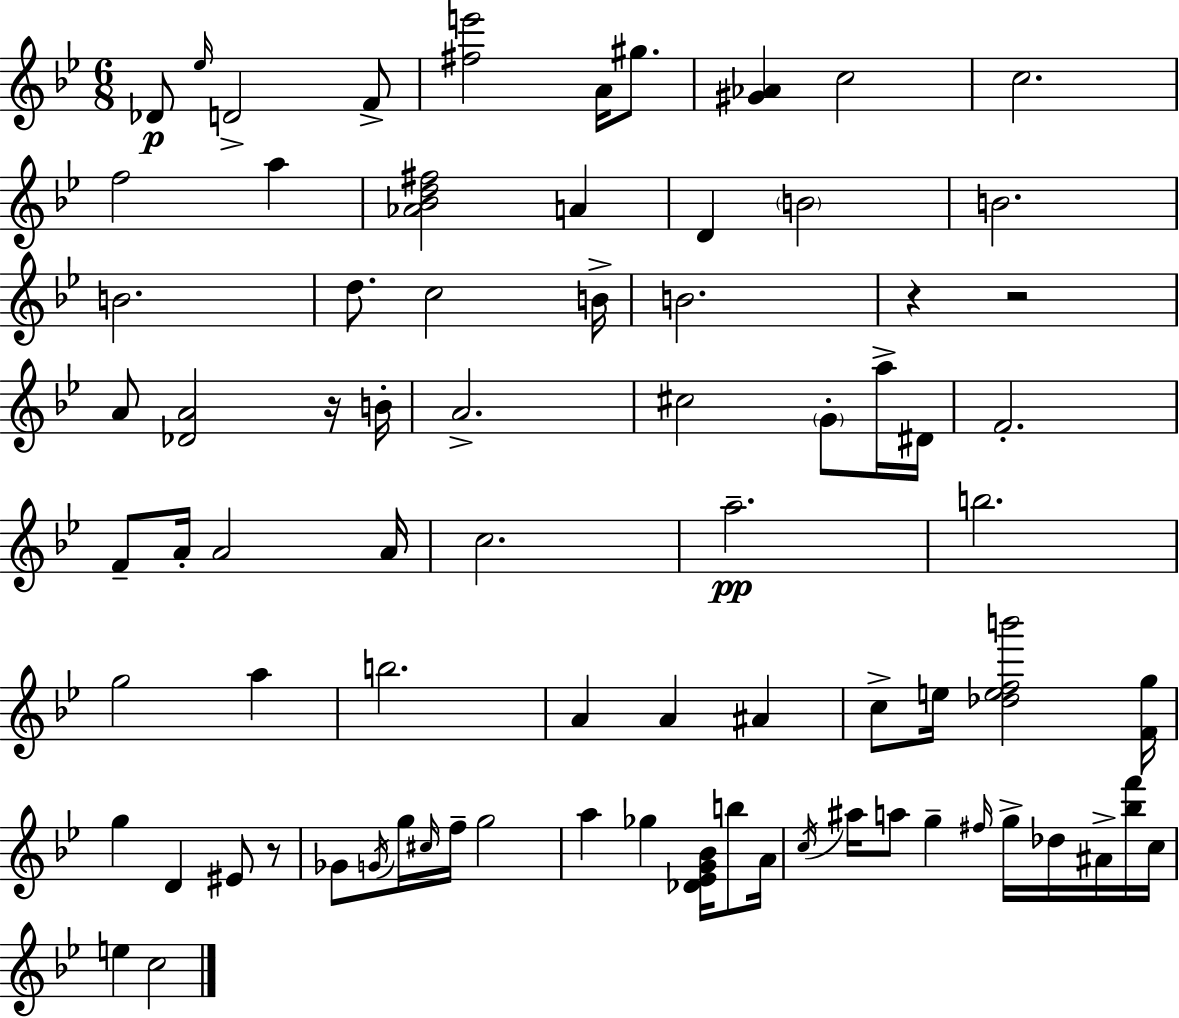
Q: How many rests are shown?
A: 4